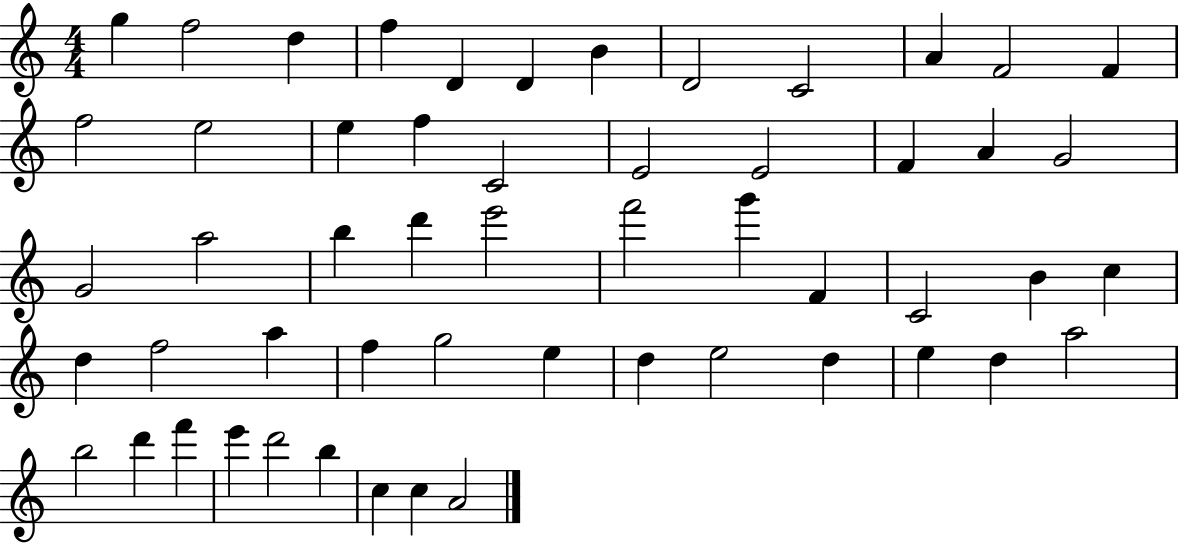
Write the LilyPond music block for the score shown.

{
  \clef treble
  \numericTimeSignature
  \time 4/4
  \key c \major
  g''4 f''2 d''4 | f''4 d'4 d'4 b'4 | d'2 c'2 | a'4 f'2 f'4 | \break f''2 e''2 | e''4 f''4 c'2 | e'2 e'2 | f'4 a'4 g'2 | \break g'2 a''2 | b''4 d'''4 e'''2 | f'''2 g'''4 f'4 | c'2 b'4 c''4 | \break d''4 f''2 a''4 | f''4 g''2 e''4 | d''4 e''2 d''4 | e''4 d''4 a''2 | \break b''2 d'''4 f'''4 | e'''4 d'''2 b''4 | c''4 c''4 a'2 | \bar "|."
}